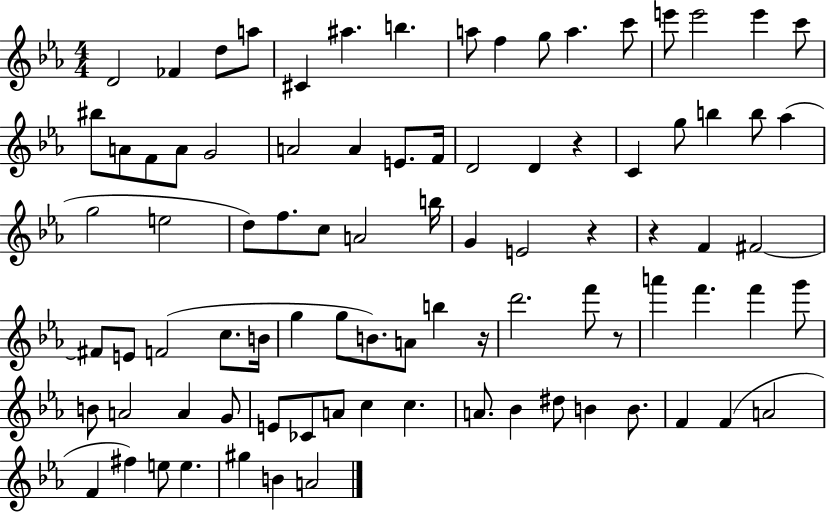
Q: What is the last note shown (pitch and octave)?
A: A4